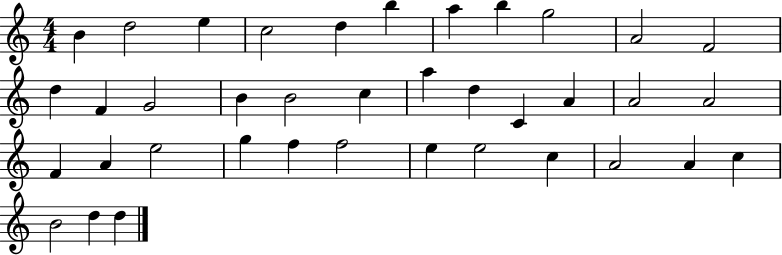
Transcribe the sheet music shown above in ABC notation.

X:1
T:
M:4/4
L:1/8
K:C
B2 d4 e2 | c4 d2 b2 | a2 b2 g4 | A4 F4 |
d2 F2 G4 | B2 B4 c2 | a2 d2 C2 A2 | A4 A4 |
F2 A2 e4 | g2 f2 f4 | e2 e4 c2 | A4 A2 c2 |
B4 d2 d2 |]